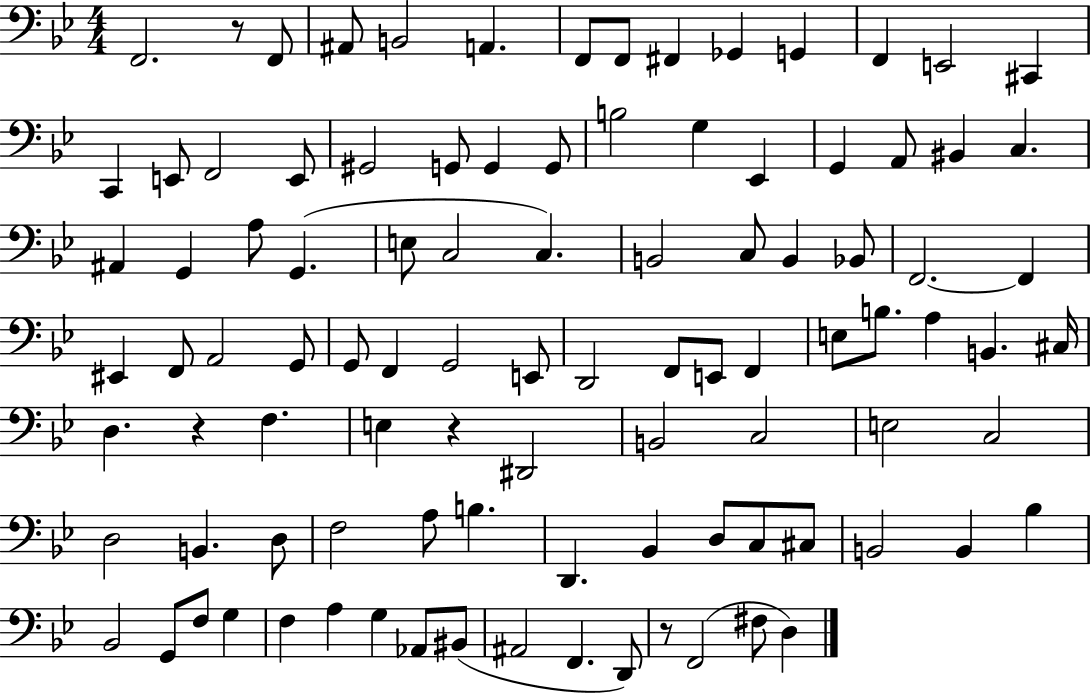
F2/h. R/e F2/e A#2/e B2/h A2/q. F2/e F2/e F#2/q Gb2/q G2/q F2/q E2/h C#2/q C2/q E2/e F2/h E2/e G#2/h G2/e G2/q G2/e B3/h G3/q Eb2/q G2/q A2/e B#2/q C3/q. A#2/q G2/q A3/e G2/q. E3/e C3/h C3/q. B2/h C3/e B2/q Bb2/e F2/h. F2/q E#2/q F2/e A2/h G2/e G2/e F2/q G2/h E2/e D2/h F2/e E2/e F2/q E3/e B3/e. A3/q B2/q. C#3/s D3/q. R/q F3/q. E3/q R/q D#2/h B2/h C3/h E3/h C3/h D3/h B2/q. D3/e F3/h A3/e B3/q. D2/q. Bb2/q D3/e C3/e C#3/e B2/h B2/q Bb3/q Bb2/h G2/e F3/e G3/q F3/q A3/q G3/q Ab2/e B#2/e A#2/h F2/q. D2/e R/e F2/h F#3/e D3/q